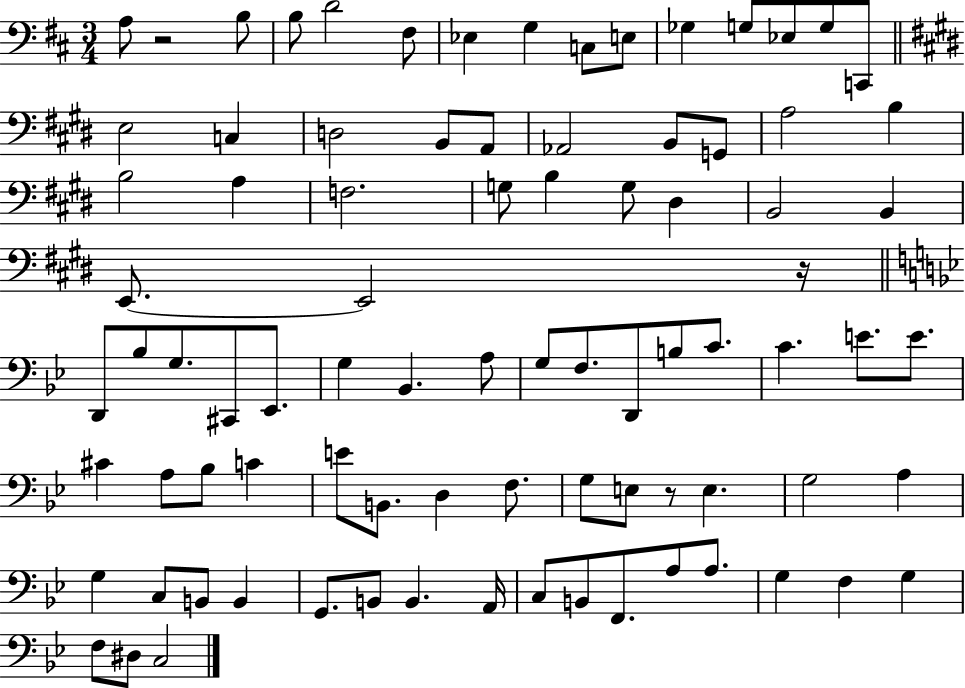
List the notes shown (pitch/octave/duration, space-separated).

A3/e R/h B3/e B3/e D4/h F#3/e Eb3/q G3/q C3/e E3/e Gb3/q G3/e Eb3/e G3/e C2/e E3/h C3/q D3/h B2/e A2/e Ab2/h B2/e G2/e A3/h B3/q B3/h A3/q F3/h. G3/e B3/q G3/e D#3/q B2/h B2/q E2/e. E2/h R/s D2/e Bb3/e G3/e. C#2/e Eb2/e. G3/q Bb2/q. A3/e G3/e F3/e. D2/e B3/e C4/e. C4/q. E4/e. E4/e. C#4/q A3/e Bb3/e C4/q E4/e B2/e. D3/q F3/e. G3/e E3/e R/e E3/q. G3/h A3/q G3/q C3/e B2/e B2/q G2/e. B2/e B2/q. A2/s C3/e B2/e F2/e. A3/e A3/e. G3/q F3/q G3/q F3/e D#3/e C3/h